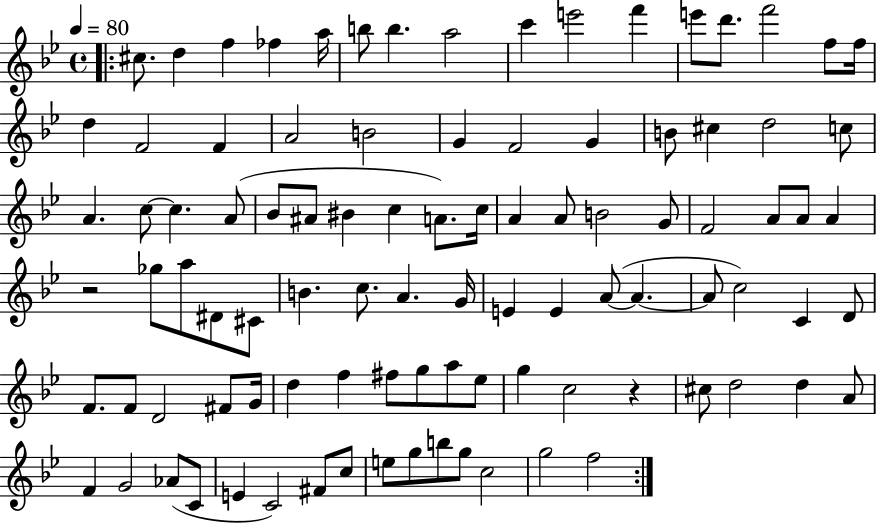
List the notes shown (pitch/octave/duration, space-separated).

C#5/e. D5/q F5/q Fb5/q A5/s B5/e B5/q. A5/h C6/q E6/h F6/q E6/e D6/e. F6/h F5/e F5/s D5/q F4/h F4/q A4/h B4/h G4/q F4/h G4/q B4/e C#5/q D5/h C5/e A4/q. C5/e C5/q. A4/e Bb4/e A#4/e B#4/q C5/q A4/e. C5/s A4/q A4/e B4/h G4/e F4/h A4/e A4/e A4/q R/h Gb5/e A5/e D#4/e C#4/e B4/q. C5/e. A4/q. G4/s E4/q E4/q A4/e A4/q. A4/e C5/h C4/q D4/e F4/e. F4/e D4/h F#4/e G4/s D5/q F5/q F#5/e G5/e A5/e Eb5/e G5/q C5/h R/q C#5/e D5/h D5/q A4/e F4/q G4/h Ab4/e C4/e E4/q C4/h F#4/e C5/e E5/e G5/e B5/e G5/e C5/h G5/h F5/h